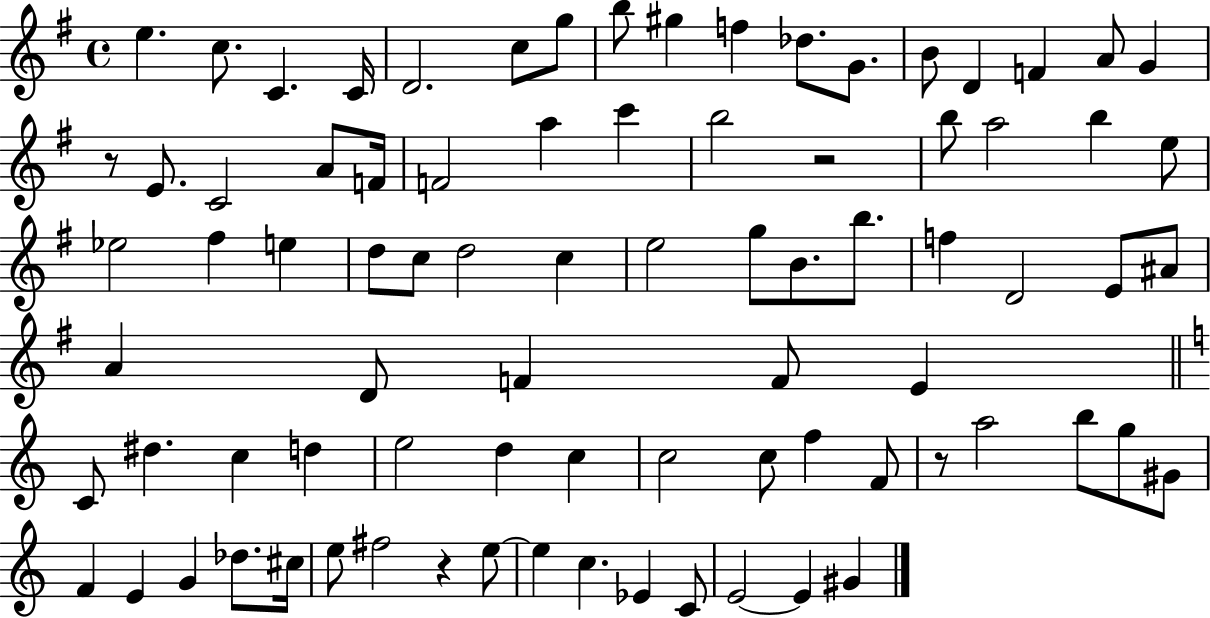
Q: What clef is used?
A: treble